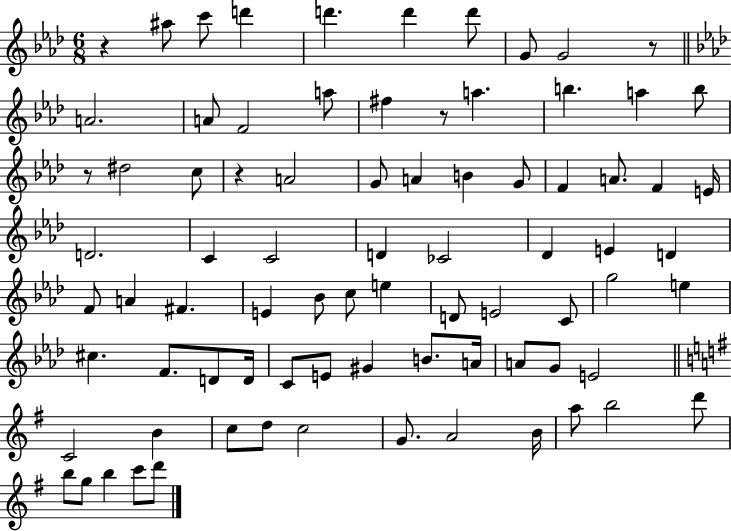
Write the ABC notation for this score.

X:1
T:
M:6/8
L:1/8
K:Ab
z2 ^a c' =d'2 | =d'3 =d'2 =d' | G G4 z ||
K:Fm
=A6 | =A F4 =a | ^f2 z =a3 | =b3 =a2 =b |
z ^d4 c | z2 =A4 | G =A2 =B2 G | F2 =A3/2 F2 =E/2 |
=D6 | C2 C4 | =D2 _C4 | D2 =E2 =D2 |
F =A2 ^F3 | =E2 B c =e2 | =D =E4 C | g4 =e2 |
^c3 F3/2 =D =D/2 | C =E ^G2 =B3/2 =A/2 | =A G =E4 ||
K:Em
C4 B2 | c d c4 | G3/2 A4 B/2 | a b4 d' |
b g b2 c' d' |]